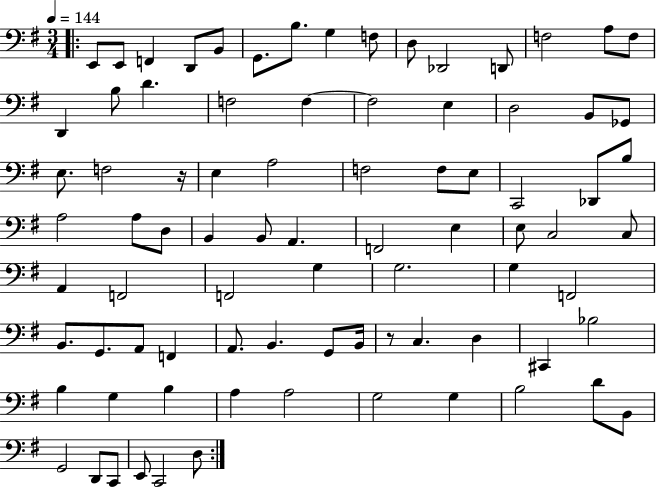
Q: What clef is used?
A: bass